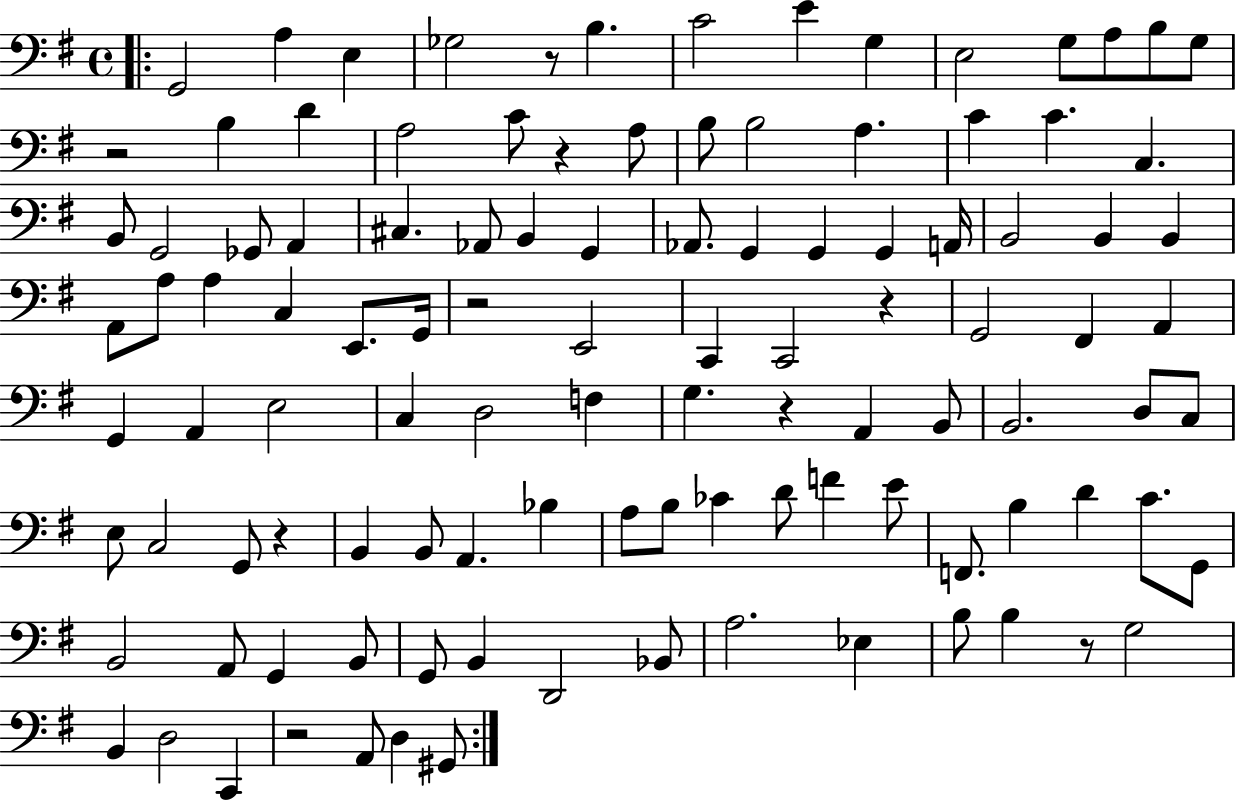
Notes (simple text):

G2/h A3/q E3/q Gb3/h R/e B3/q. C4/h E4/q G3/q E3/h G3/e A3/e B3/e G3/e R/h B3/q D4/q A3/h C4/e R/q A3/e B3/e B3/h A3/q. C4/q C4/q. C3/q. B2/e G2/h Gb2/e A2/q C#3/q. Ab2/e B2/q G2/q Ab2/e. G2/q G2/q G2/q A2/s B2/h B2/q B2/q A2/e A3/e A3/q C3/q E2/e. G2/s R/h E2/h C2/q C2/h R/q G2/h F#2/q A2/q G2/q A2/q E3/h C3/q D3/h F3/q G3/q. R/q A2/q B2/e B2/h. D3/e C3/e E3/e C3/h G2/e R/q B2/q B2/e A2/q. Bb3/q A3/e B3/e Cb4/q D4/e F4/q E4/e F2/e. B3/q D4/q C4/e. G2/e B2/h A2/e G2/q B2/e G2/e B2/q D2/h Bb2/e A3/h. Eb3/q B3/e B3/q R/e G3/h B2/q D3/h C2/q R/h A2/e D3/q G#2/e